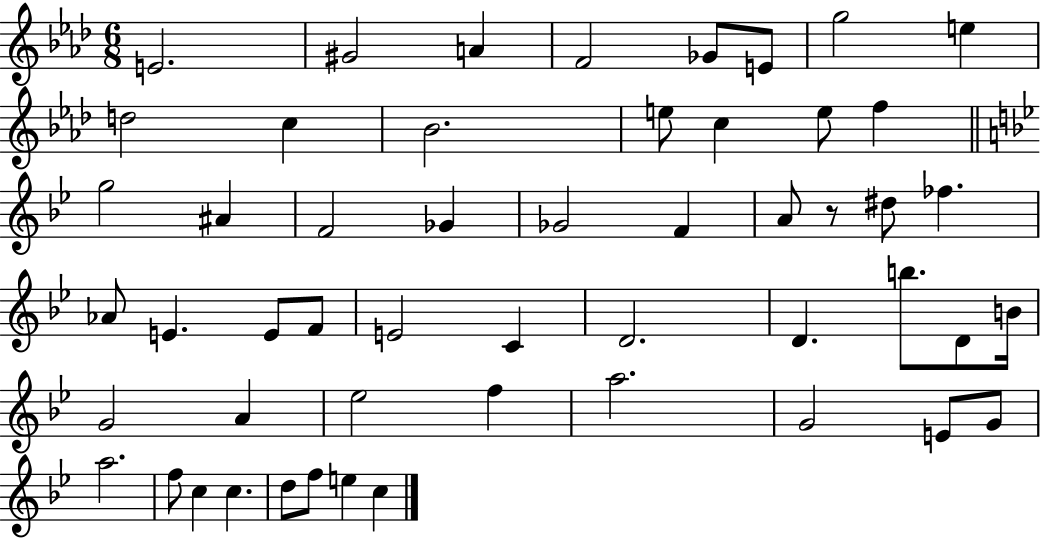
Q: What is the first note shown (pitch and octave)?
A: E4